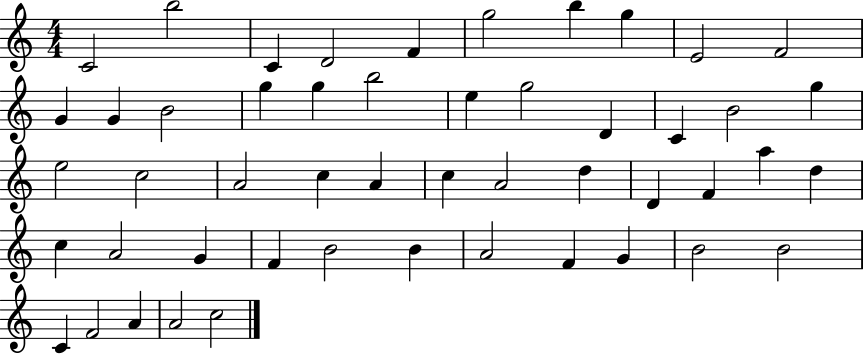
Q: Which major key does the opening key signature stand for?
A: C major